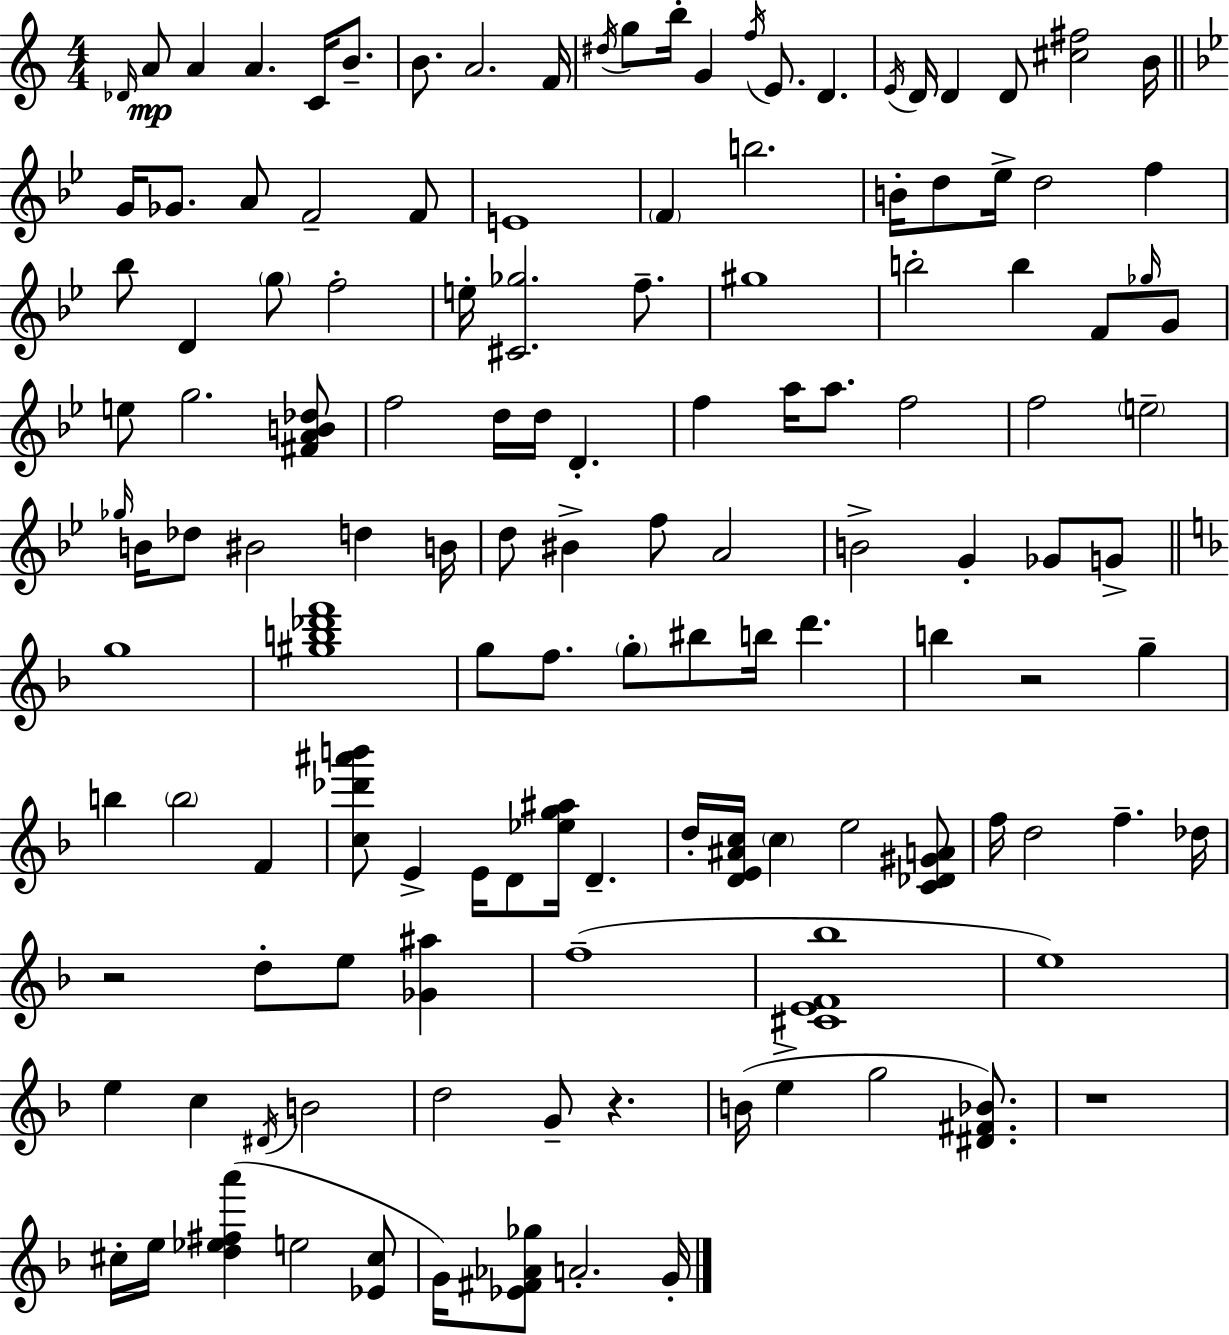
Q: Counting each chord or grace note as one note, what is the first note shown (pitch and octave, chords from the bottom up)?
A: Db4